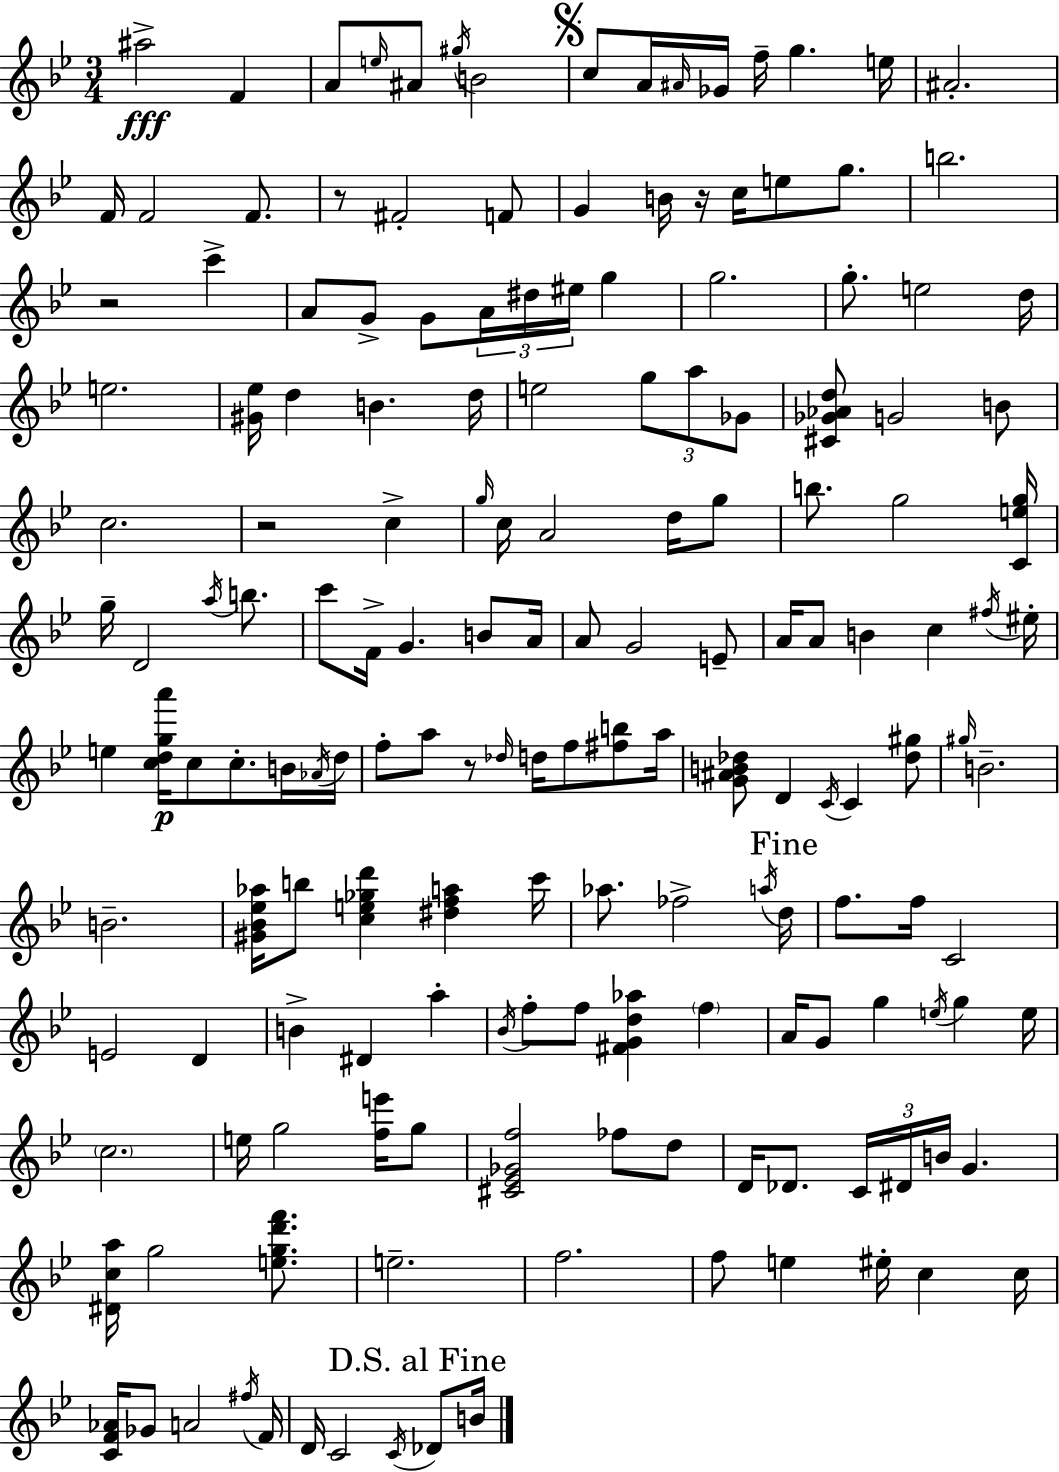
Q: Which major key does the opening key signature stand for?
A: Bb major